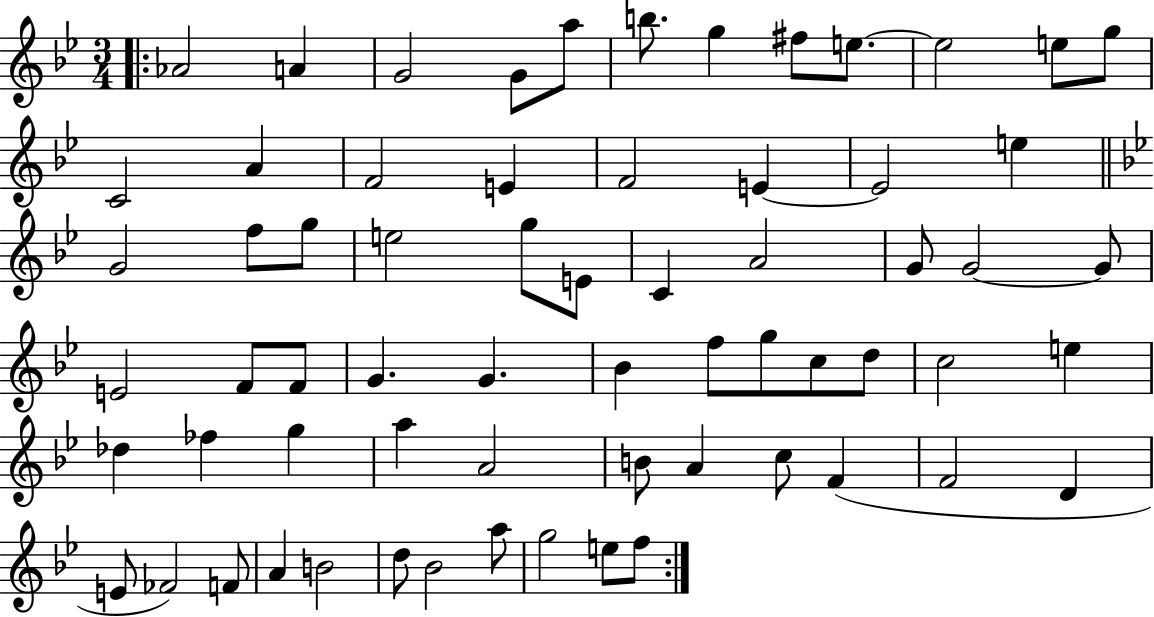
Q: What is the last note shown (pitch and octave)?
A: F5